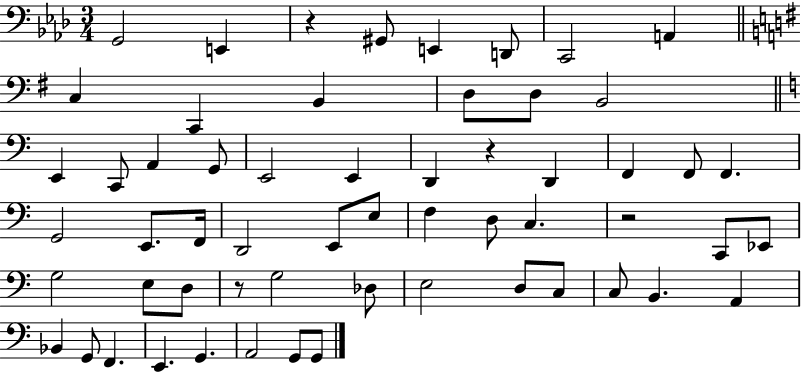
X:1
T:
M:3/4
L:1/8
K:Ab clef=bass
G,,4 =E,,2 | z2 ^G,, =E,,2 =D,, | C,,4 =A,,2 ||
K:G clef=bass
C,2 C,,2 B,,2 | D, D, B,,4 ||
K:Am clef=bass
E,,2 C,, A,,2 G,, | E,,4 E,,2 | D,,2 z2 D,,2 | F,,2 F,, F,,3 |
G,,4 E,,3/2 F,,/2 | D,,4 E,, E, | F,2 D, C,3 | z4 C,, _E,, |
G,4 E, D, | z G,4 _D, | E,4 D, C, | C, B,,3 A,,2 |
_B,,2 G,, F,,3 | E,,3 G,,3 | A,,4 G,, G,, |]